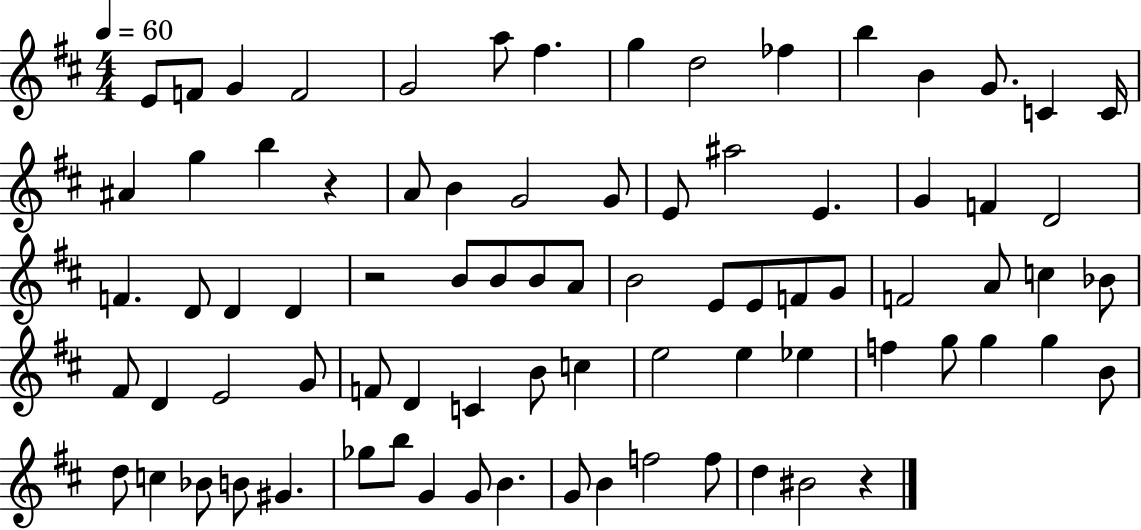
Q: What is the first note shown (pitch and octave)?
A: E4